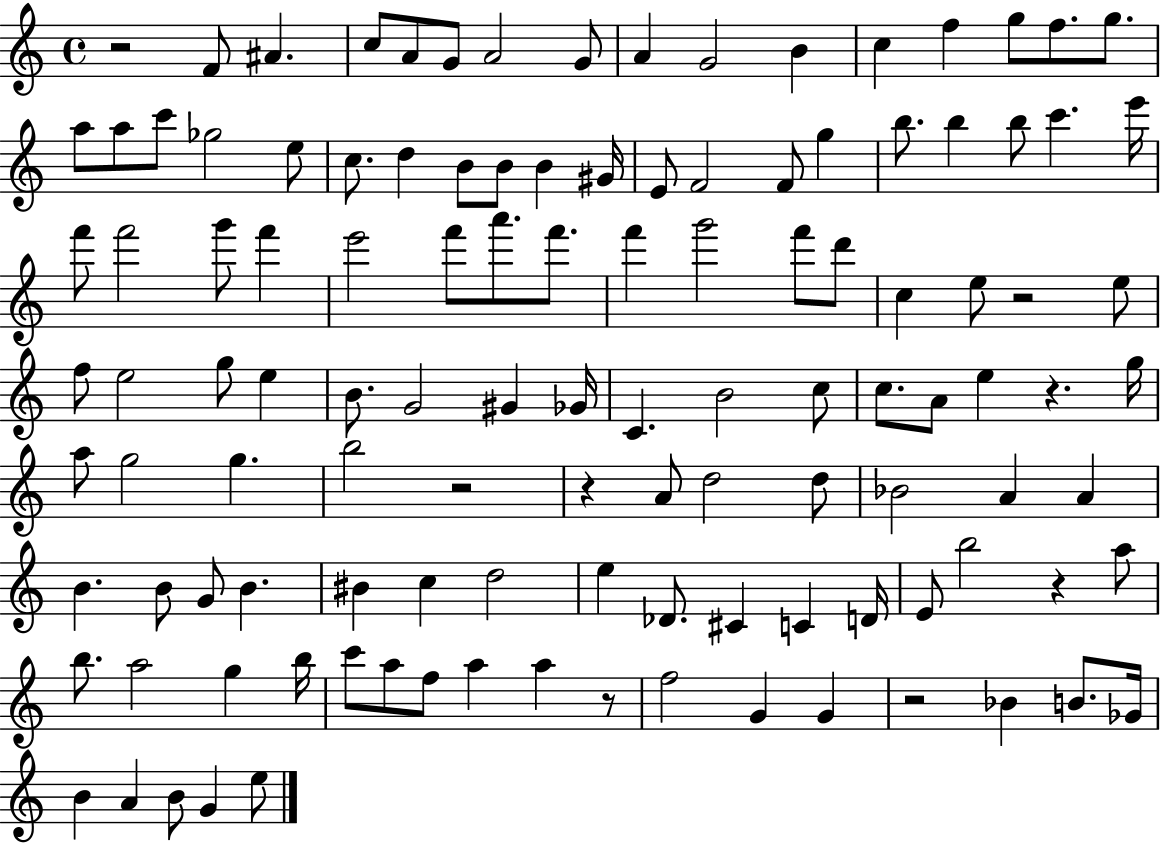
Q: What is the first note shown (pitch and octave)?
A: F4